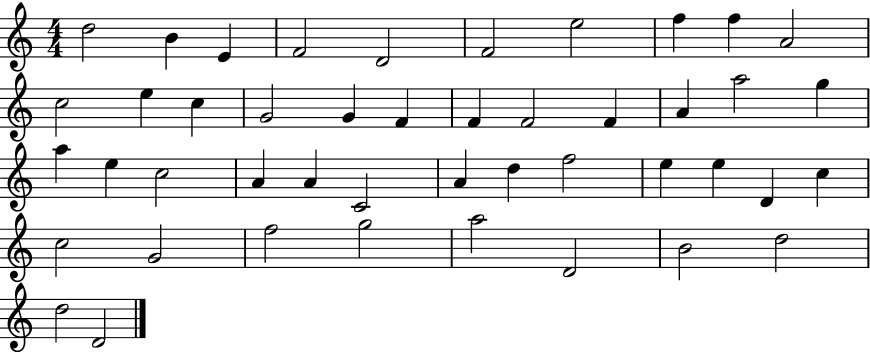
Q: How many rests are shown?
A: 0